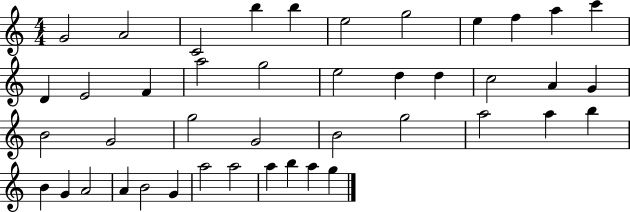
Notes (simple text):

G4/h A4/h C4/h B5/q B5/q E5/h G5/h E5/q F5/q A5/q C6/q D4/q E4/h F4/q A5/h G5/h E5/h D5/q D5/q C5/h A4/q G4/q B4/h G4/h G5/h G4/h B4/h G5/h A5/h A5/q B5/q B4/q G4/q A4/h A4/q B4/h G4/q A5/h A5/h A5/q B5/q A5/q G5/q